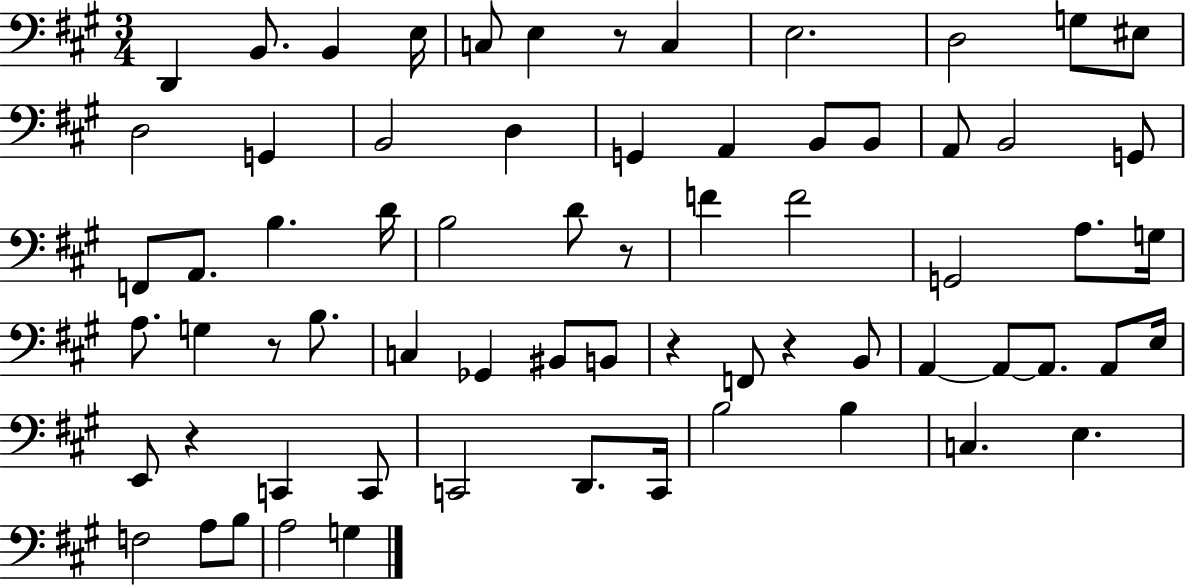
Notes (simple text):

D2/q B2/e. B2/q E3/s C3/e E3/q R/e C3/q E3/h. D3/h G3/e E#3/e D3/h G2/q B2/h D3/q G2/q A2/q B2/e B2/e A2/e B2/h G2/e F2/e A2/e. B3/q. D4/s B3/h D4/e R/e F4/q F4/h G2/h A3/e. G3/s A3/e. G3/q R/e B3/e. C3/q Gb2/q B#2/e B2/e R/q F2/e R/q B2/e A2/q A2/e A2/e. A2/e E3/s E2/e R/q C2/q C2/e C2/h D2/e. C2/s B3/h B3/q C3/q. E3/q. F3/h A3/e B3/e A3/h G3/q